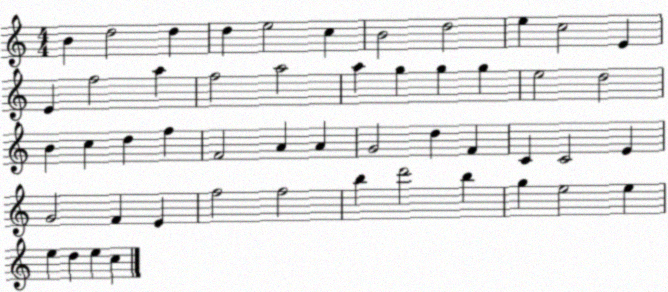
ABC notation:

X:1
T:
M:4/4
L:1/8
K:C
B2 d4 d2 | d2 e4 c2 | B4 d4 | e2 c4 E2 |
E2 f4 a2 | f4 a4 | a2 g2 g2 g2 | e4 d4 |
B2 c2 d2 f2 | F4 A2 A2 | G4 d2 F2 | C2 C4 E2 |
G4 F2 E2 | f4 f4 | b2 d'4 b2 | g2 e4 e2 |
e2 d2 e2 c2 |]